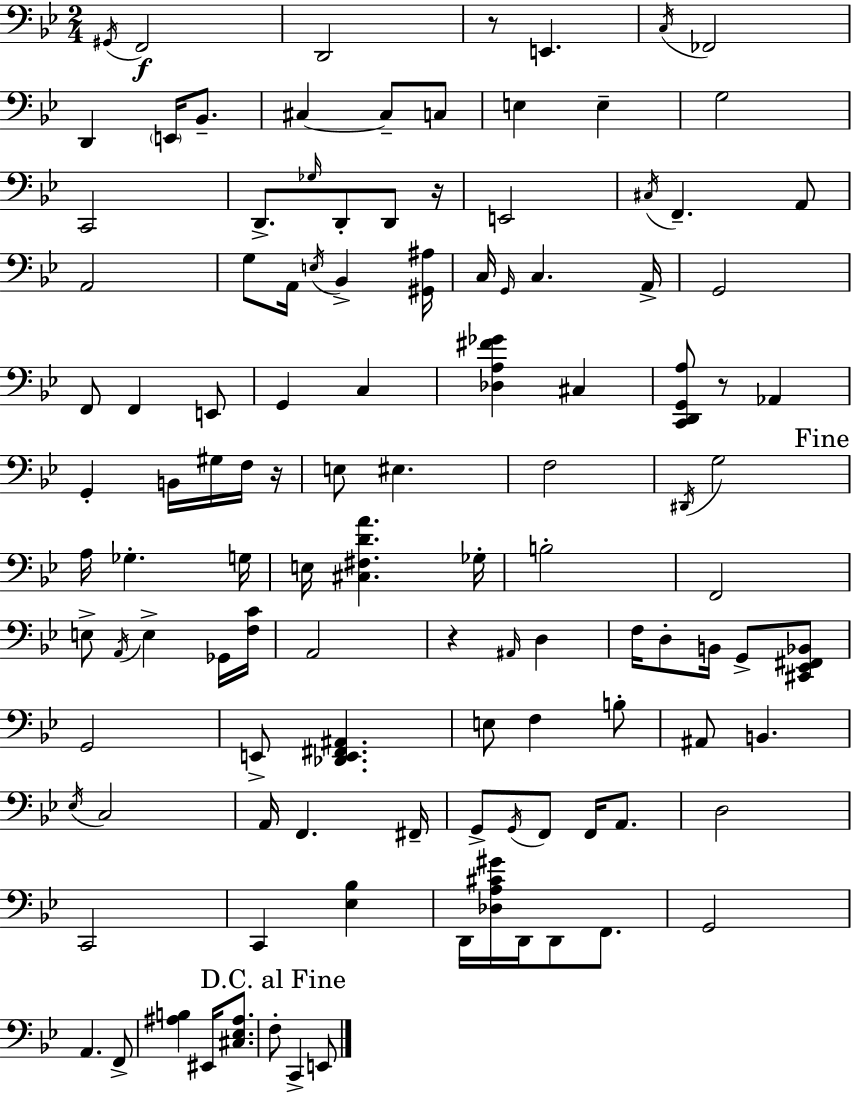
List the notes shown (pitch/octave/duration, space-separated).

{G#2/s} F2/h D2/h R/e E2/q. {C3/s} Fb2/h D2/q E2/s Bb2/e. C#3/q C#3/e C3/e E3/q E3/q G3/h C2/h D2/e. {Gb3/s} D2/e D2/e R/s E2/h {C#3/s} F2/q. A2/e A2/h G3/e A2/s {E3/s} Bb2/q [G#2,A#3]/s C3/s {G2/s} C3/q. A2/s G2/h F2/e F2/q E2/e G2/q C3/q [Db3,A3,F#4,Gb4]/q C#3/q [C2,D2,G2,A3]/e R/e Ab2/q G2/q B2/s G#3/s F3/s R/s E3/e E#3/q. F3/h {D#2/s} G3/h A3/s Gb3/q. G3/s E3/s [C#3,F#3,D4,A4]/q. Gb3/s B3/h F2/h E3/e {A2/s} E3/q Gb2/s [F3,C4]/s A2/h R/q {A#2/s} D3/q F3/s D3/e B2/s G2/e [C#2,Eb2,F#2,Bb2]/e G2/h E2/e [Db2,E2,F#2,A#2]/q. E3/e F3/q B3/e A#2/e B2/q. {Eb3/s} C3/h A2/s F2/q. F#2/s G2/e {G2/s} F2/e F2/s A2/e. D3/h C2/h C2/q [Eb3,Bb3]/q D2/s [Db3,A3,C#4,G#4]/s D2/s D2/e F2/e. G2/h A2/q. F2/e [A#3,B3]/q E#2/s [C#3,Eb3,A#3]/e. F3/e C2/q E2/e